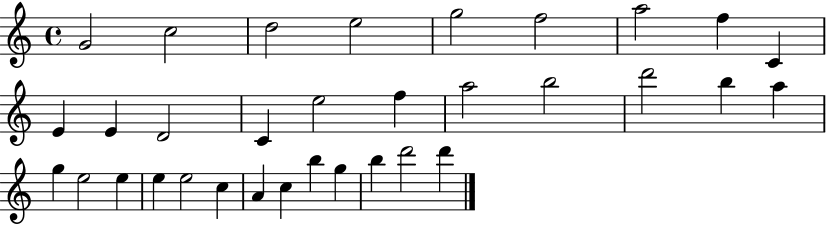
{
  \clef treble
  \time 4/4
  \defaultTimeSignature
  \key c \major
  g'2 c''2 | d''2 e''2 | g''2 f''2 | a''2 f''4 c'4 | \break e'4 e'4 d'2 | c'4 e''2 f''4 | a''2 b''2 | d'''2 b''4 a''4 | \break g''4 e''2 e''4 | e''4 e''2 c''4 | a'4 c''4 b''4 g''4 | b''4 d'''2 d'''4 | \break \bar "|."
}